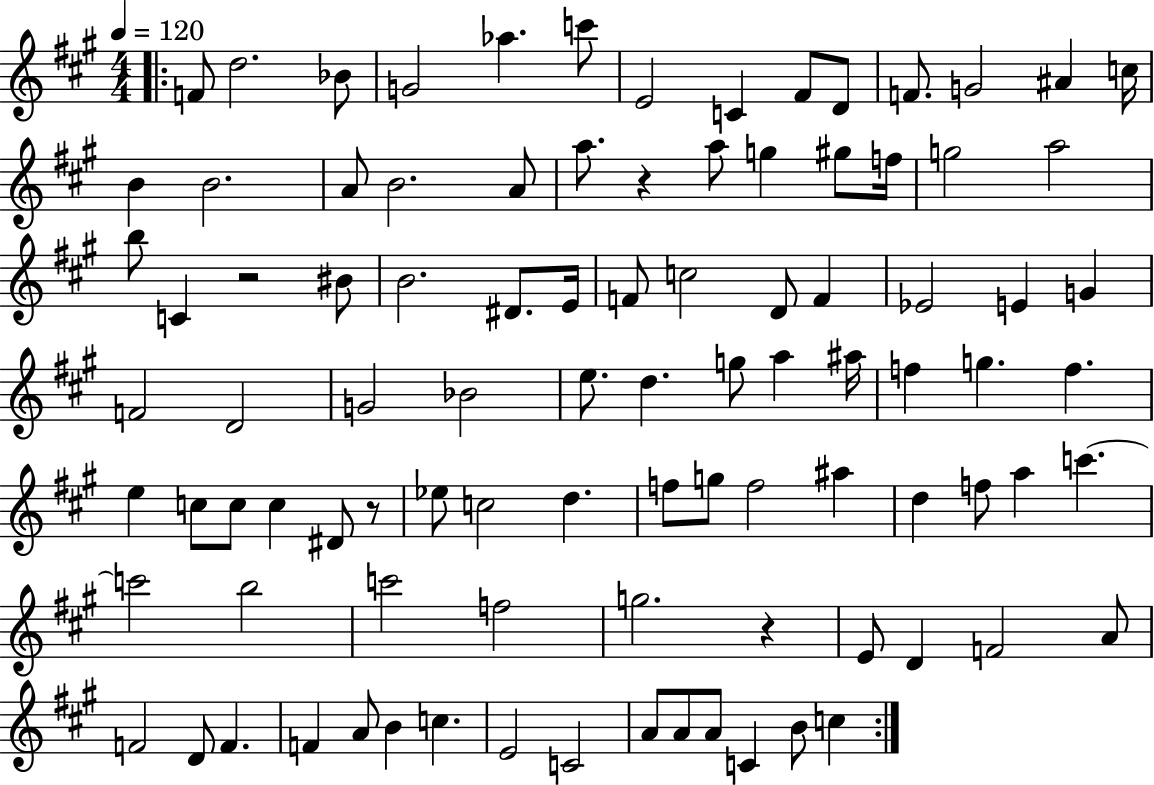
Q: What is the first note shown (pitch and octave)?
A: F4